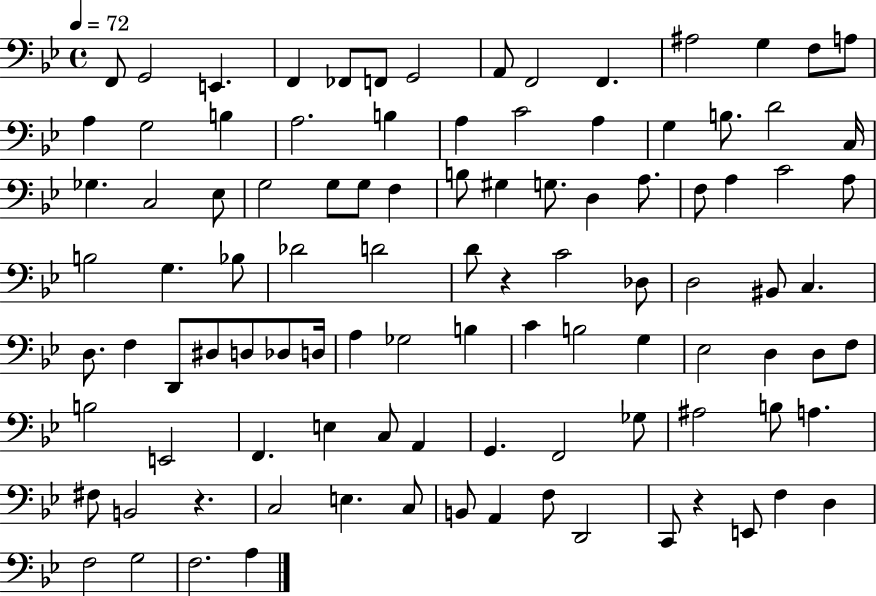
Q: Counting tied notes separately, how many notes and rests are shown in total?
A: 102